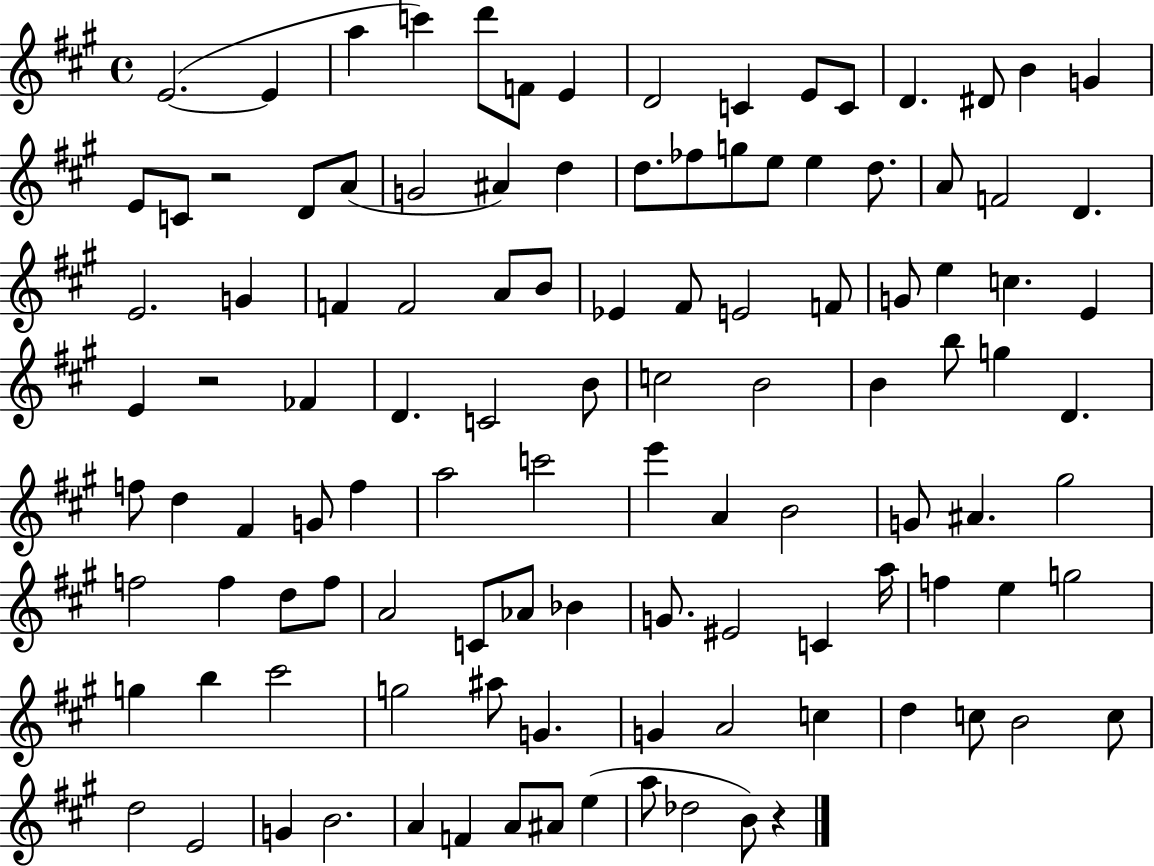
E4/h. E4/q A5/q C6/q D6/e F4/e E4/q D4/h C4/q E4/e C4/e D4/q. D#4/e B4/q G4/q E4/e C4/e R/h D4/e A4/e G4/h A#4/q D5/q D5/e. Fb5/e G5/e E5/e E5/q D5/e. A4/e F4/h D4/q. E4/h. G4/q F4/q F4/h A4/e B4/e Eb4/q F#4/e E4/h F4/e G4/e E5/q C5/q. E4/q E4/q R/h Fb4/q D4/q. C4/h B4/e C5/h B4/h B4/q B5/e G5/q D4/q. F5/e D5/q F#4/q G4/e F5/q A5/h C6/h E6/q A4/q B4/h G4/e A#4/q. G#5/h F5/h F5/q D5/e F5/e A4/h C4/e Ab4/e Bb4/q G4/e. E#4/h C4/q A5/s F5/q E5/q G5/h G5/q B5/q C#6/h G5/h A#5/e G4/q. G4/q A4/h C5/q D5/q C5/e B4/h C5/e D5/h E4/h G4/q B4/h. A4/q F4/q A4/e A#4/e E5/q A5/e Db5/h B4/e R/q